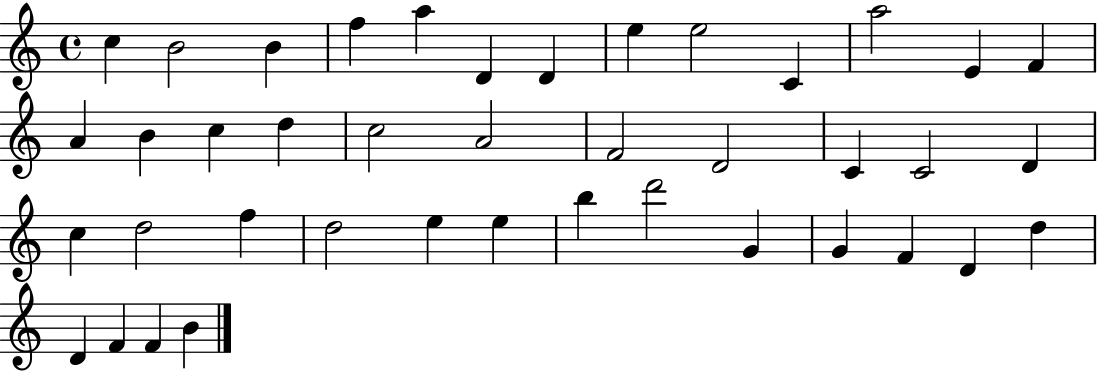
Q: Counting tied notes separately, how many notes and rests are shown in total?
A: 41